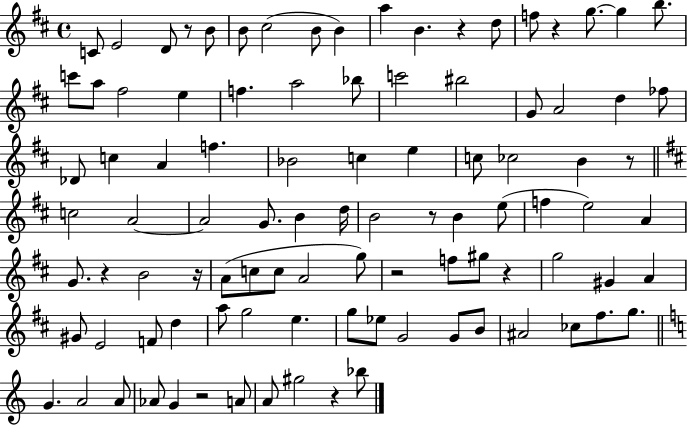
C4/e E4/h D4/e R/e B4/e B4/e C#5/h B4/e B4/q A5/q B4/q. R/q D5/e F5/e R/q G5/e. G5/q B5/e. C6/e A5/e F#5/h E5/q F5/q. A5/h Bb5/e C6/h B#5/h G4/e A4/h D5/q Fb5/e Db4/e C5/q A4/q F5/q. Bb4/h C5/q E5/q C5/e Cb5/h B4/q R/e C5/h A4/h A4/h G4/e. B4/q D5/s B4/h R/e B4/q E5/e F5/q E5/h A4/q G4/e. R/q B4/h R/s A4/e C5/e C5/e A4/h G5/e R/h F5/e G#5/e R/q G5/h G#4/q A4/q G#4/e E4/h F4/e D5/q A5/e G5/h E5/q. G5/e Eb5/e G4/h G4/e B4/e A#4/h Cb5/e F#5/e. G5/e. G4/q. A4/h A4/e Ab4/e G4/q R/h A4/e A4/e G#5/h R/q Bb5/e